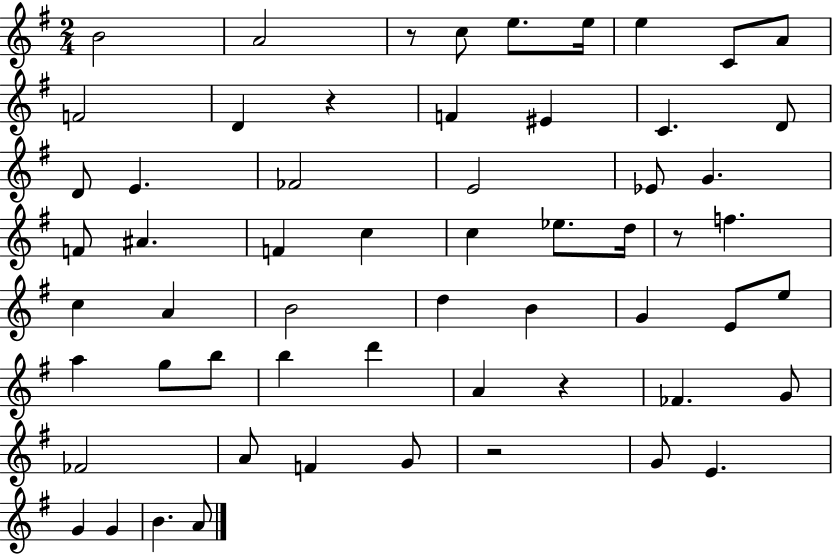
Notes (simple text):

B4/h A4/h R/e C5/e E5/e. E5/s E5/q C4/e A4/e F4/h D4/q R/q F4/q E#4/q C4/q. D4/e D4/e E4/q. Fb4/h E4/h Eb4/e G4/q. F4/e A#4/q. F4/q C5/q C5/q Eb5/e. D5/s R/e F5/q. C5/q A4/q B4/h D5/q B4/q G4/q E4/e E5/e A5/q G5/e B5/e B5/q D6/q A4/q R/q Fb4/q. G4/e Fb4/h A4/e F4/q G4/e R/h G4/e E4/q. G4/q G4/q B4/q. A4/e